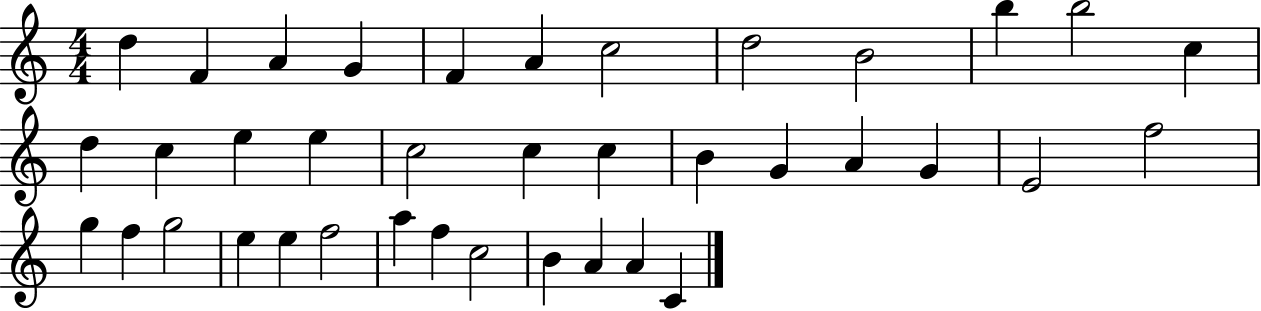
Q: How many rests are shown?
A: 0